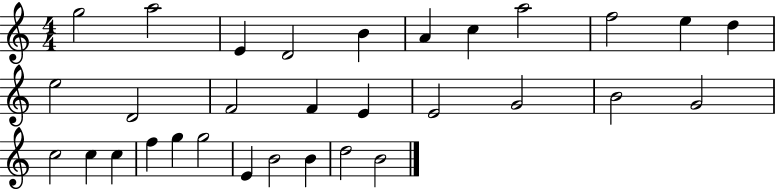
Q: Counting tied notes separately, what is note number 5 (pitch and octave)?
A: B4